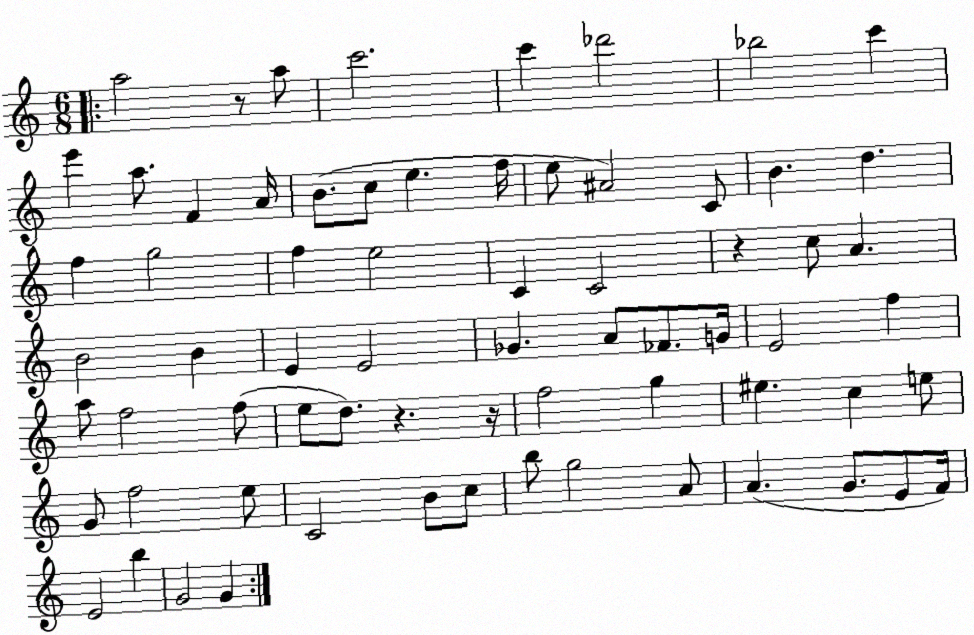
X:1
T:
M:6/8
L:1/8
K:C
|: a4 z a | c'6 | c'2 _d'4 | _b4 c'2 |
e'2 a3/2 F2 A/2 | (B3/2 c e3 f/2 | e ^A4) C | B3 d3 |
f2 g4 | f2 e4 | C2 C4 | z2 c A3 |
B4 B2 | E2 E4 | _G3 A _F3/2 =G/2 | E4 f2 |
a f4 (f | e d3/2) z3 z/2 | f4 g2 | ^e3 c2 =e |
G f4 e | C4 B c | b g4 A | (A3 G3/2 E F/2) |
E4 b2 | G4 G2 :|